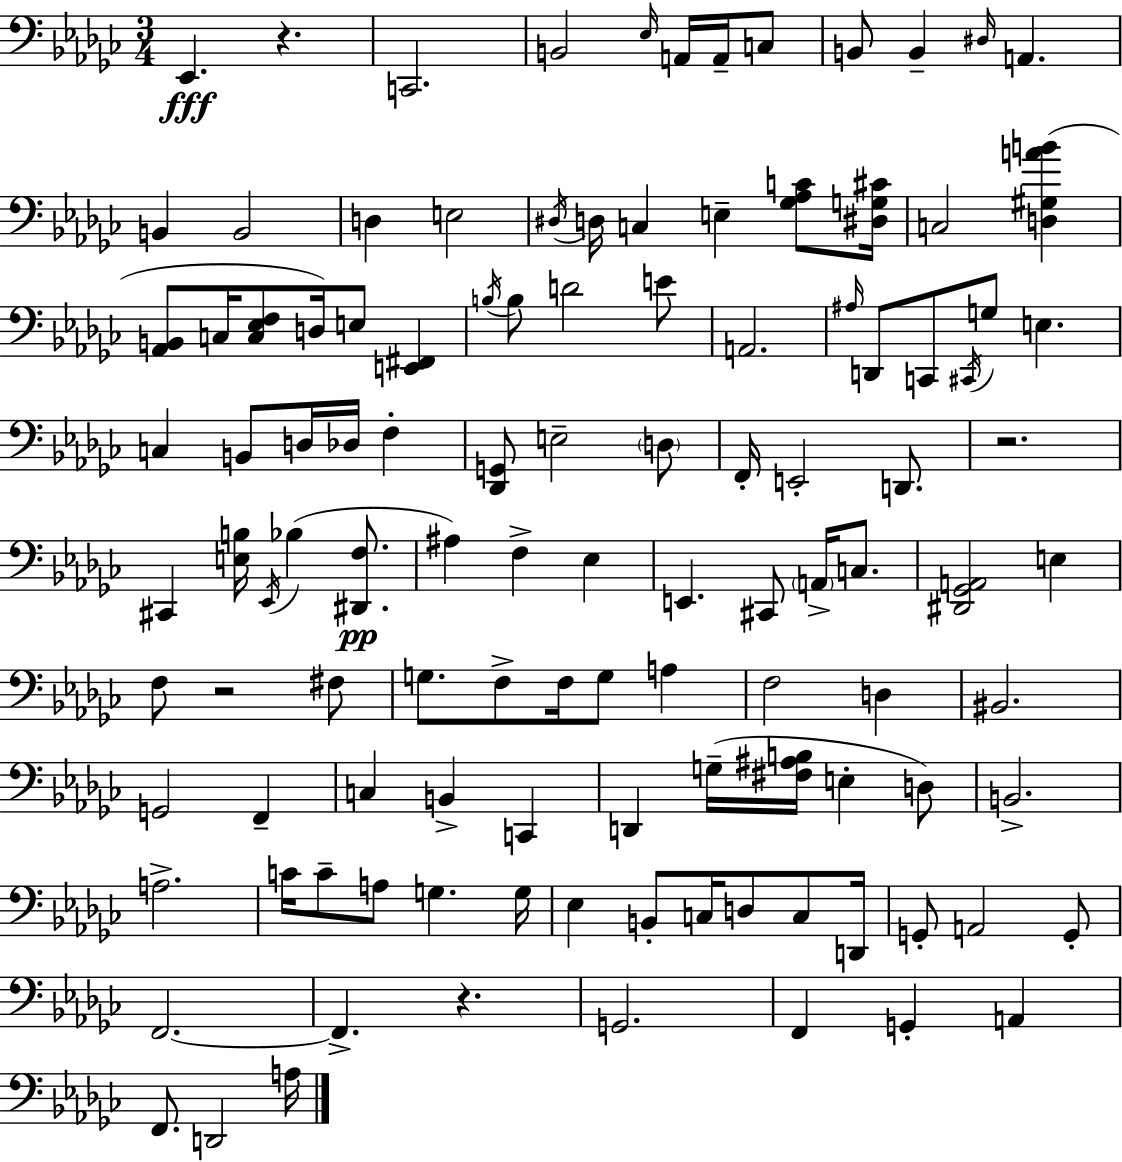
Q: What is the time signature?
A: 3/4